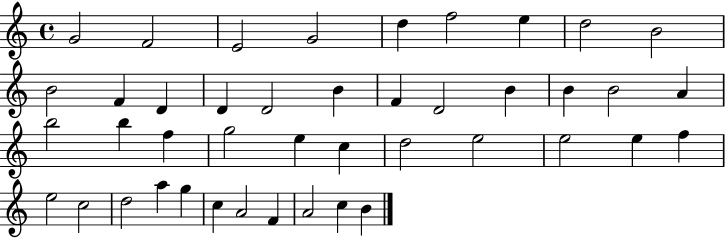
X:1
T:
M:C
L:1/8
K:C
G4 F4 | E4 G4 | d2 f4 e2 | d4 B4 |
B4 F2 D2 | D2 D4 B2 | F2 D4 B2 | B2 B4 A2 |
b4 b2 f2 | g4 e2 c2 | d4 e4 | e4 e2 f2 |
e4 c4 | d4 a2 g2 | c2 A4 F2 | A4 c2 B2 |]